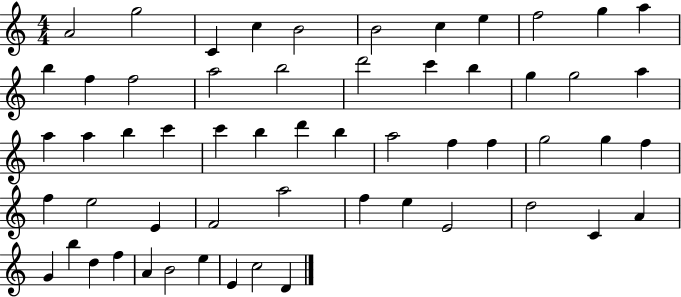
A4/h G5/h C4/q C5/q B4/h B4/h C5/q E5/q F5/h G5/q A5/q B5/q F5/q F5/h A5/h B5/h D6/h C6/q B5/q G5/q G5/h A5/q A5/q A5/q B5/q C6/q C6/q B5/q D6/q B5/q A5/h F5/q F5/q G5/h G5/q F5/q F5/q E5/h E4/q F4/h A5/h F5/q E5/q E4/h D5/h C4/q A4/q G4/q B5/q D5/q F5/q A4/q B4/h E5/q E4/q C5/h D4/q